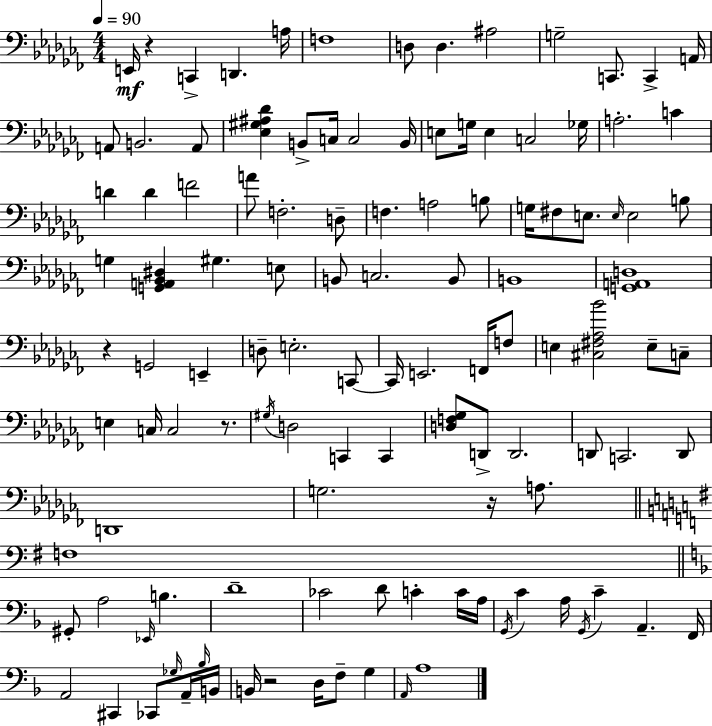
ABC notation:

X:1
T:
M:4/4
L:1/8
Q:1/4=90
K:Abm clef=bass
!mf!=E,,/2 z2 !accent!=C,,2 =D,,3 =A,/2 | =F,8 | =D, =D,3 ^A,4 | !tenuto!=G,4 =C,,3/2 !accent!=C,,2 =A,,/2 |
=A,, =B,,6 =A,, | [E,^G,^A,D]2 !accent!=B,, =C,/2 =C,4 =B,,/2 | =E, =G,/2 =E,2 =C,4 _G,/2 | .=A,6 =C2 |
=D2 =D2 =F4 | =A .=F,6 !tenuto!=D, | =F,3 =A,4 =B, | =G,/2 ^F, =E,3/2 {=E,/2} =E,4 =B, |
=G,2 [=G,,=A,,B,,^D,]2 ^G,3 =E, | =B,, =C,6 =B,, | =B,,8 | [=G,,=A,,=D,]8 |
z2 =G,,4 !tenuto!=E,,2 | !tenuto!=D, .=E,6 =C,,- | =C,,/2 =E,,6 =F,,/2 =F, | =E,2 [^C,^F,A,B]4 !tenuto!=E, !tenuto!=C, |
=E,2 =C,/2 =C,4 z3/2 | {/^G,/2} =D,4 =C,,2 =C,,2 | [=D,=F,G,] !accent!=D,, =D,,6 | =D,, =C,,6 =D,, |
=D,,8 | =G,6 z/2 =A,3/2 ||
K:Em clef=bass
=F,8 ||
K:F clef=bass
.^G,, A,4 {_E,,/2} =B,3 | !tenuto!D8 | _C4 D .=C2 =C/2 A,/2 | {/G,,/2} C2 A,/2 {/G,,/2} !tenuto!C2 !tenuto!A,,3 F,,/2 |
A,,4 ^C,,2 _C,, {_G,/2} !tenuto!A,,/2 {B,/2} =B,,/2 | =B,,/2 z4 D,/2 !tenuto!F, G,2 | {A,,/2} A,8 |]